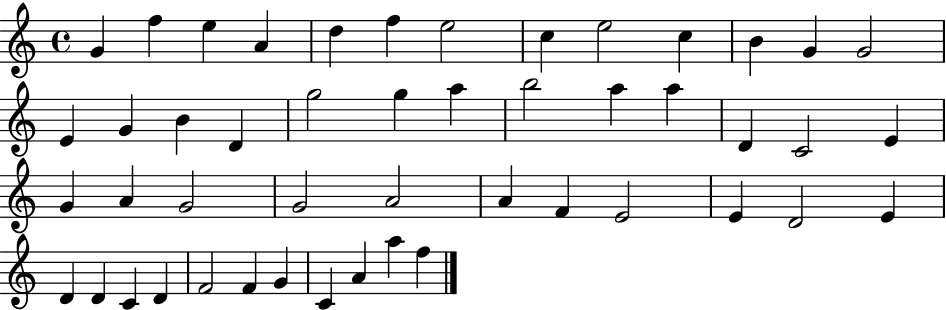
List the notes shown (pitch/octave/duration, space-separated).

G4/q F5/q E5/q A4/q D5/q F5/q E5/h C5/q E5/h C5/q B4/q G4/q G4/h E4/q G4/q B4/q D4/q G5/h G5/q A5/q B5/h A5/q A5/q D4/q C4/h E4/q G4/q A4/q G4/h G4/h A4/h A4/q F4/q E4/h E4/q D4/h E4/q D4/q D4/q C4/q D4/q F4/h F4/q G4/q C4/q A4/q A5/q F5/q